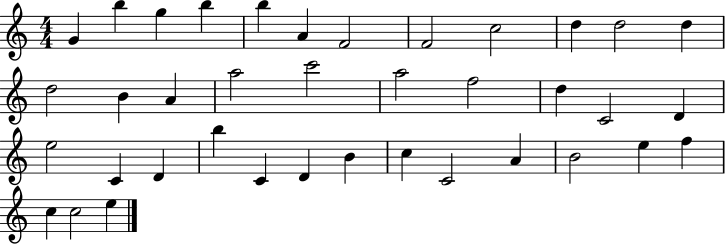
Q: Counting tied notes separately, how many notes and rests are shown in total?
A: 38